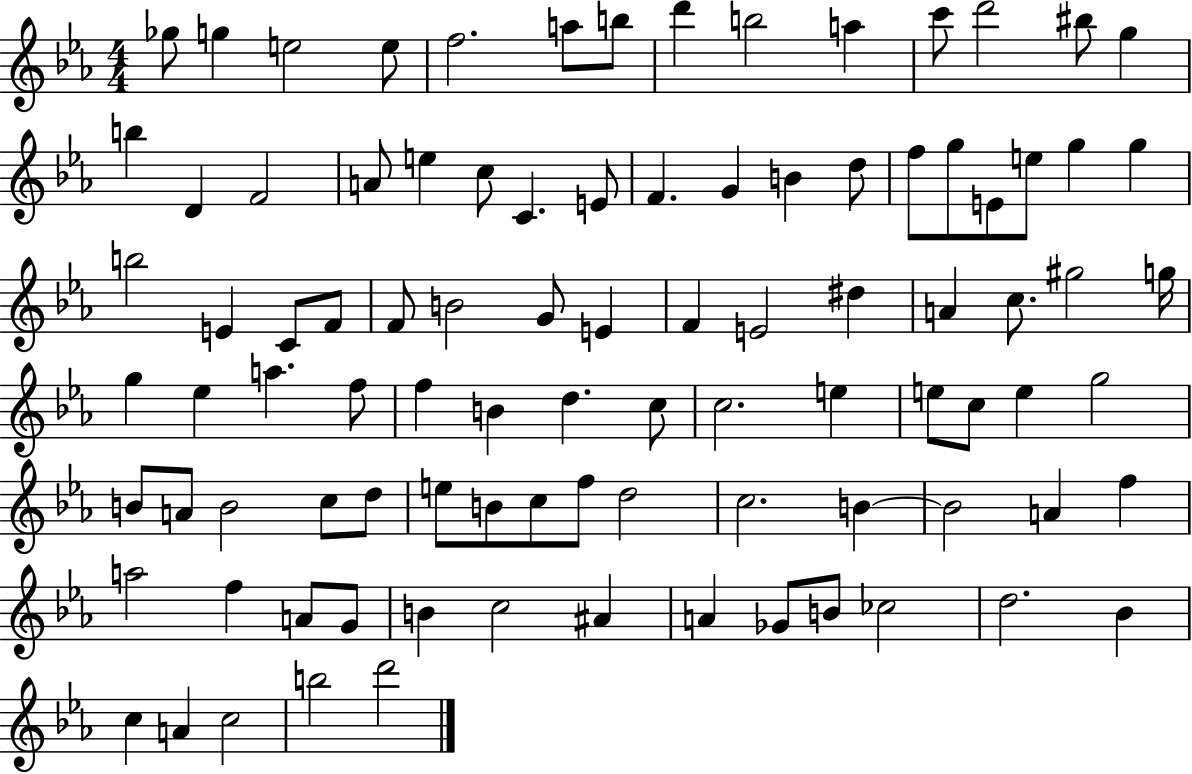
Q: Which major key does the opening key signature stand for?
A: Eb major